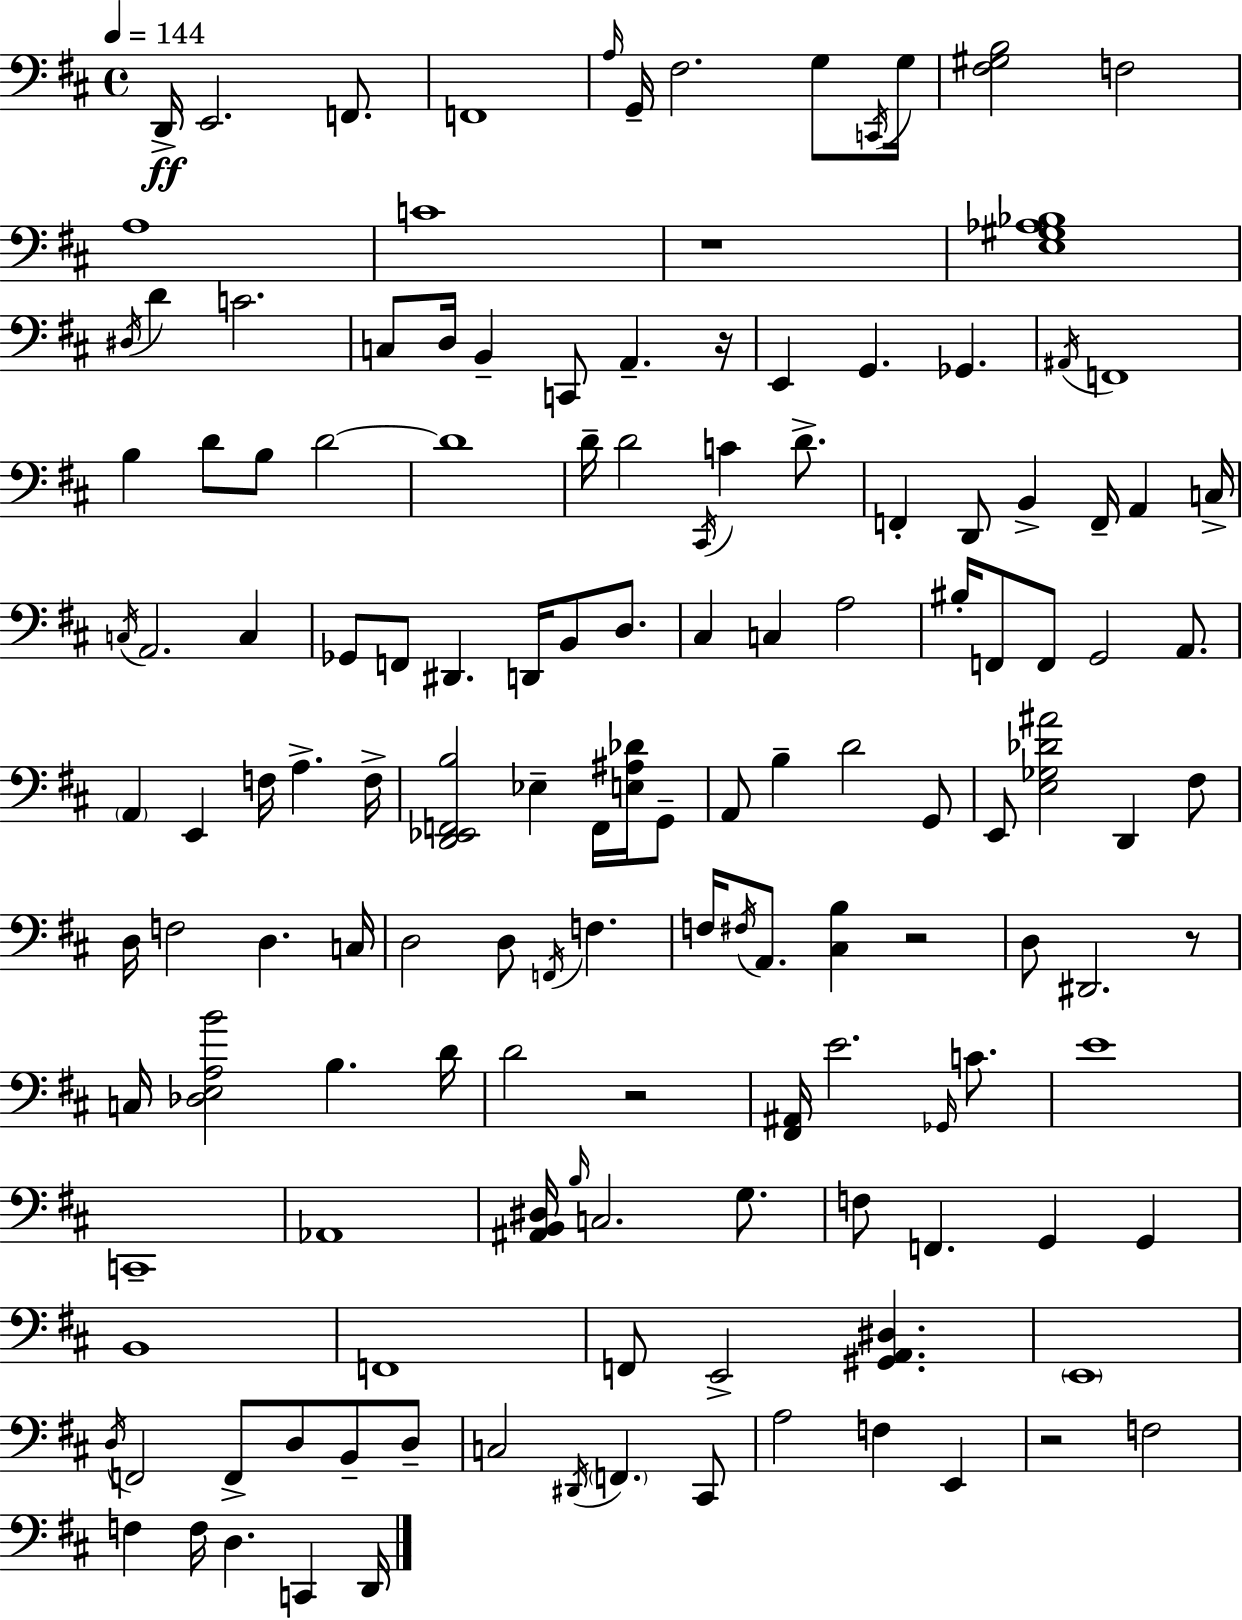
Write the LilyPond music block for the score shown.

{
  \clef bass
  \time 4/4
  \defaultTimeSignature
  \key d \major
  \tempo 4 = 144
  d,16->\ff e,2. f,8. | f,1 | \grace { a16 } g,16-- fis2. g8 \acciaccatura { c,16 } g16 | <fis gis b>2 f2 | \break a1 | c'1 | r1 | <e gis aes bes>1 | \break \acciaccatura { dis16 } d'4 c'2. | c8 d16 b,4-- c,8 a,4.-- r16 | e,4 g,4. ges,4. | \acciaccatura { ais,16 } f,1 | \break b4 d'8 b8 d'2~ | d'1 | d'16-- d'2 \acciaccatura { cis,16 } c'4 d'8.-> | f,4-. d,8 b,4-> f,16-- a,4 c16-> | \break \acciaccatura { c16 } a,2. c4 | ges,8 f,8 dis,4. d,16 b,8 d8. | cis4 c4 a2 | bis16-. f,8 f,8 g,2 a,8. | \break \parenthesize a,4 e,4 f16 a4.-> f16-> | <d, ees, f, b>2 ees4-- f,16 <e ais des'>16 g,8-- | a,8 b4-- d'2 g,8 | e,8 <e ges des' ais'>2 d,4 fis8 | \break d16 f2 d4. c16 | d2 d8 \acciaccatura { f,16 } f4. | f16 \acciaccatura { fis16 } a,8. <cis b>4 r2 | d8 dis,2. r8 | \break c16 <des e a b'>2 b4. d'16 | d'2 r2 | <fis, ais,>16 e'2. \grace { ges,16 } c'8. | e'1 | \break c,1-- | aes,1 | <ais, b, dis>16 \grace { b16 } c2. g8. | f8 f,4. g,4 g,4 | \break b,1 | f,1 | f,8 e,2-> <gis, a, dis>4. | \parenthesize e,1 | \break \acciaccatura { d16 } f,2 f,8-> d8 b,8-- d8-- | c2 \acciaccatura { dis,16 } \parenthesize f,4. cis,8 | a2 f4 e,4 | r2 f2 | \break f4 f16 d4. c,4 d,16 | \bar "|."
}